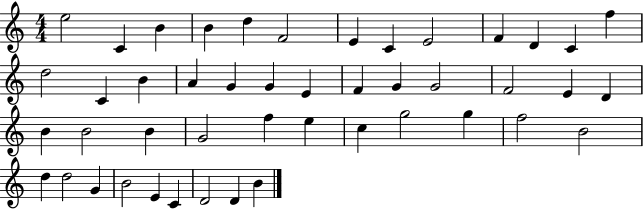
{
  \clef treble
  \numericTimeSignature
  \time 4/4
  \key c \major
  e''2 c'4 b'4 | b'4 d''4 f'2 | e'4 c'4 e'2 | f'4 d'4 c'4 f''4 | \break d''2 c'4 b'4 | a'4 g'4 g'4 e'4 | f'4 g'4 g'2 | f'2 e'4 d'4 | \break b'4 b'2 b'4 | g'2 f''4 e''4 | c''4 g''2 g''4 | f''2 b'2 | \break d''4 d''2 g'4 | b'2 e'4 c'4 | d'2 d'4 b'4 | \bar "|."
}